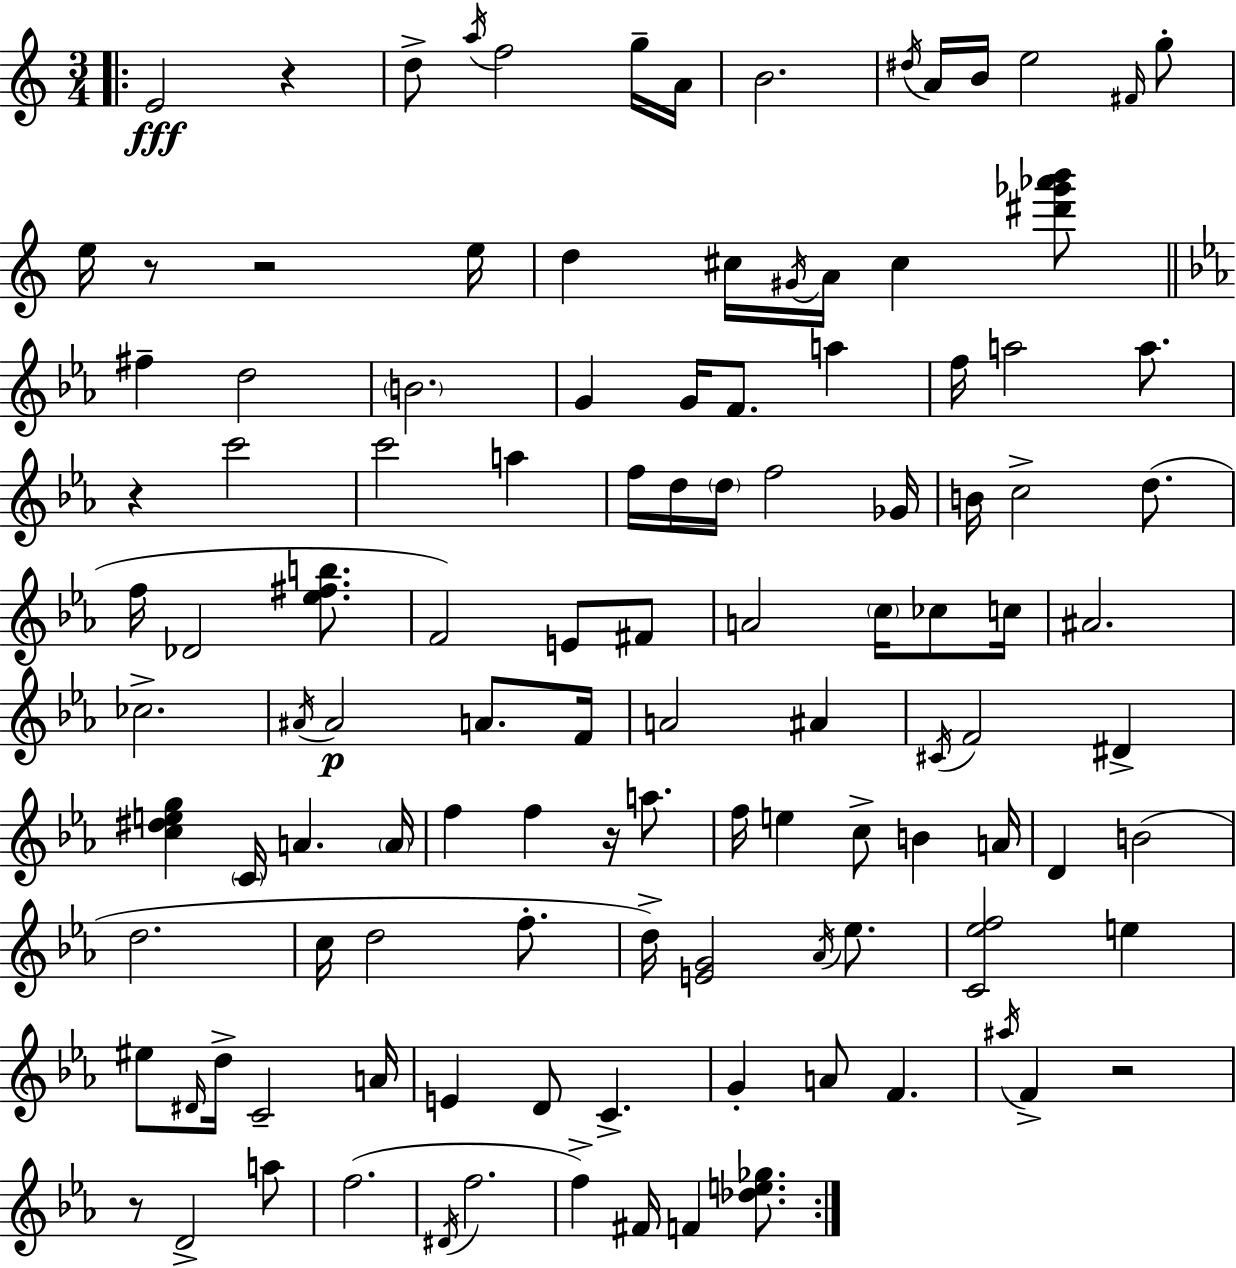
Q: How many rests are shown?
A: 7